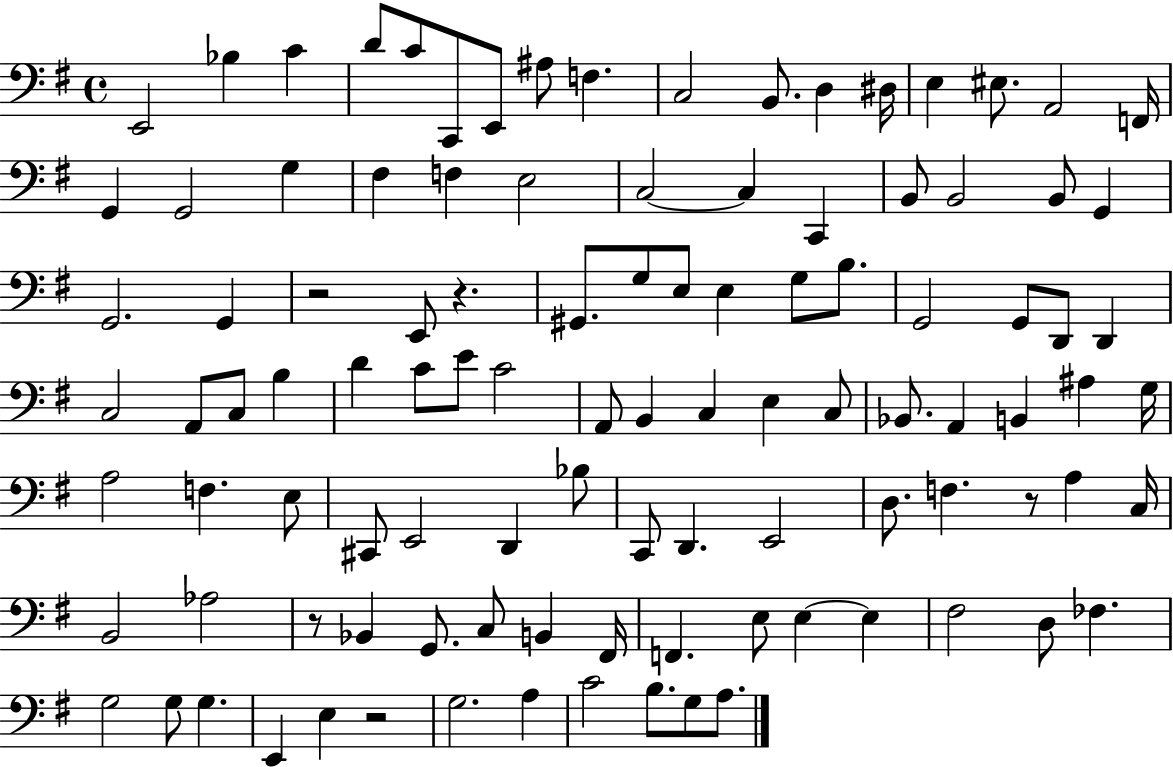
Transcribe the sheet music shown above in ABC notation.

X:1
T:
M:C
L:1/8
K:G clef=bass
E,,4 _B,2 C2 | D C C,, E,, ^A, =F,3 | C,4 B,,3/2 D,2 ^D,/2 | E,2 ^E,3/2 A,,4 =F,,/2 |
G,,2 G,,4 G,2 | F,2 =F,2 E,4 | C,4- C,2 C,,2 | B,, B,,4 B,, G,,2 |
G,,6 G,,2 | z4 E,, z3 | ^G,,3/2 =G, E, E,2 =G, B,3/2 | G,,4 G,, D,, D,,2 |
C,4 A,, C, B,2 | D2 C E C4 | A,, B,,2 C,2 E,2 C, | _B,,3/2 A,,2 =B,,2 ^A,2 G,/2 |
A,4 =F,3 E, | ^C,, E,,4 D,,2 _B, | C,, D,,3 E,,4 | D,3/2 =F,3 z A,2 C,/2 |
B,,4 _A,4 | z _B,,2 G,,3/2 C, =B,,2 F,,/2 | =F,,3 E, E,2- E,2 | F,4 D, _F,3 |
G,4 G, G,3 | E,,2 E,2 z4 | G,6 A,2 | C4 B,3/2 G, A,3/2 |]